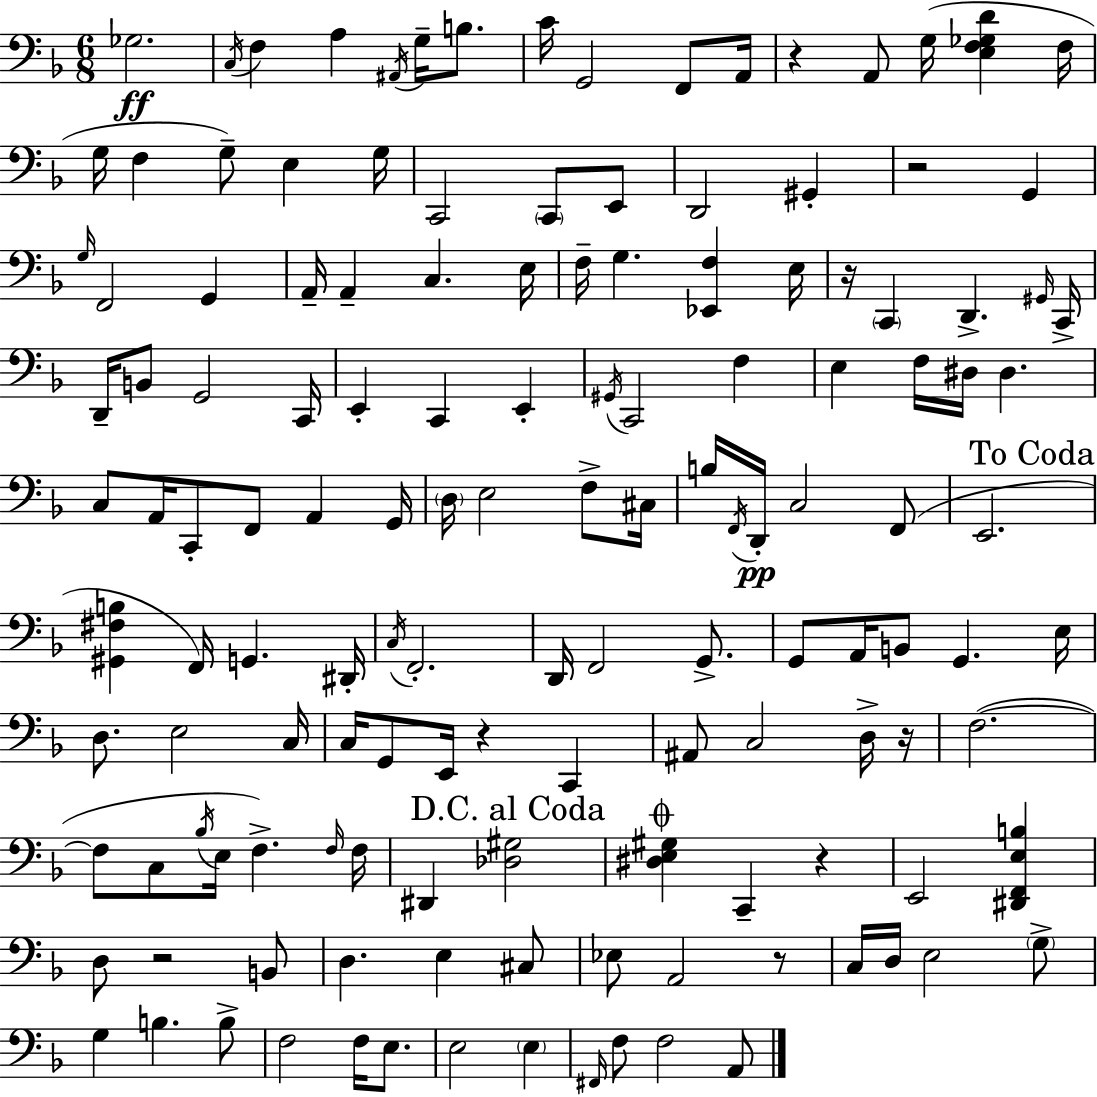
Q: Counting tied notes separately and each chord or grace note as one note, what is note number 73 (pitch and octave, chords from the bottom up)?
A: F2